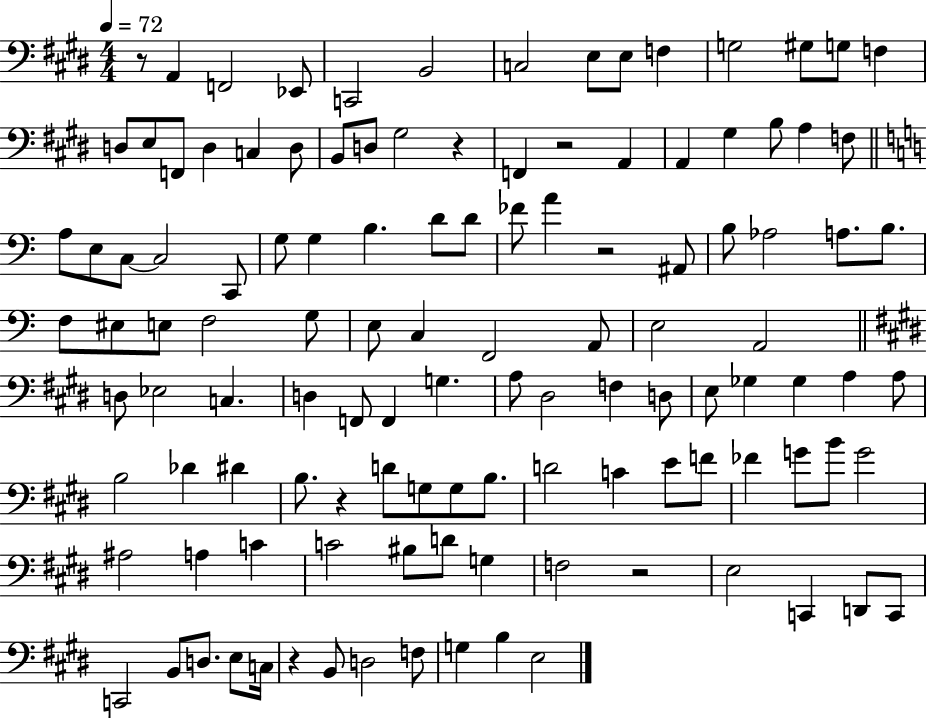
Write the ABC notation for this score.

X:1
T:
M:4/4
L:1/8
Q:1/4=72
K:E clef=bass
z A,,2 =F,,4 _E,, | =C,,4 B,,4 | =C,4 E, E, =F,2 | =G,4 ^G, =G, =F,2 |
=D, E, =F,, =D,2 =C,2 =D, | B,, =D, G,4 z2 | =F,,2 z4 A,,2 | A,,2 G,2 B, A,2 =F, ||
K:C clef=bass
A, E, C,- C,4 C,, | G, G,2 B,3 D D | _F A2 z4 ^A,, | B, _A,4 =A,3/2 B,3/2 |
F, ^E, =E, F,4 G, | E, C,2 F,,4 A,, | E,4 A,,4 ||
K:E clef=bass
=D, _E,4 =C,3 | =D,2 =F,, =F,,2 =G,3 | A, D,4 =F,2 =D, | E, _G,2 _G,2 A,2 A, |
B,4 _D2 ^D2 | B,3/2 z2 =D =G, =G, B,3/2 | =D4 =C2 E =F | _F2 =G B =G4 |
^A,4 =A,2 =C2 | =C4 ^B, =D =G,2 | =F,4 z4 | E,4 =C,,2 =D,, =C,, |
=C,,4 B,, =D,3/2 E, =C,/2 | z2 B,, =D,4 =F, | =G,2 B,2 E,4 |]